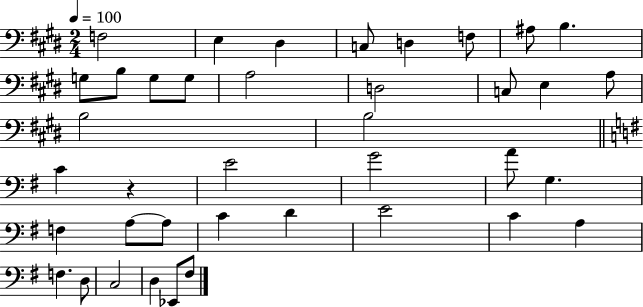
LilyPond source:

{
  \clef bass
  \numericTimeSignature
  \time 2/4
  \key e \major
  \tempo 4 = 100
  f2 | e4 dis4 | c8 d4 f8 | ais8 b4. | \break g8 b8 g8 g8 | a2 | d2 | c8 e4 a8 | \break b2 | b2 | \bar "||" \break \key g \major c'4 r4 | e'2 | g'2 | a'8 g4. | \break f4 a8~ a8 | c'4 d'4 | e'2 | c'4 a4 | \break f4. d8 | c2 | d4 ees,8 fis8 | \bar "|."
}